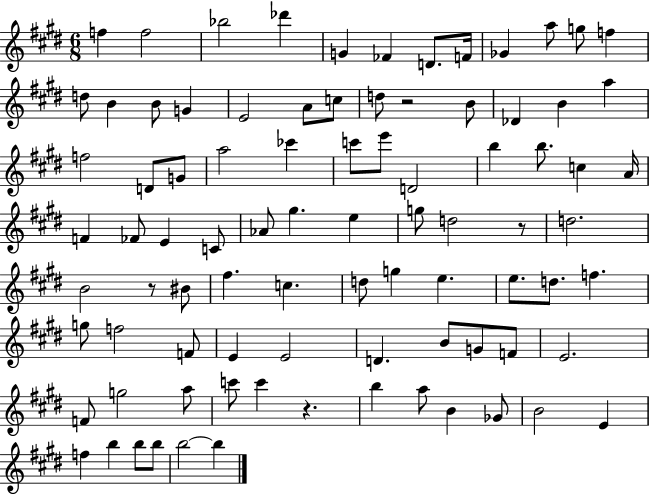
{
  \clef treble
  \numericTimeSignature
  \time 6/8
  \key e \major
  f''4 f''2 | bes''2 des'''4 | g'4 fes'4 d'8. f'16 | ges'4 a''8 g''8 f''4 | \break d''8 b'4 b'8 g'4 | e'2 a'8 c''8 | d''8 r2 b'8 | des'4 b'4 a''4 | \break f''2 d'8 g'8 | a''2 ces'''4 | c'''8 e'''8 d'2 | b''4 b''8. c''4 a'16 | \break f'4 fes'8 e'4 c'8 | aes'8 gis''4. e''4 | g''8 d''2 r8 | d''2. | \break b'2 r8 bis'8 | fis''4. c''4. | d''8 g''4 e''4. | e''8. d''8. f''4. | \break g''8 f''2 f'8 | e'4 e'2 | d'4. b'8 g'8 f'8 | e'2. | \break f'8 g''2 a''8 | c'''8 c'''4 r4. | b''4 a''8 b'4 ges'8 | b'2 e'4 | \break f''4 b''4 b''8 b''8 | b''2~ b''4 | \bar "|."
}